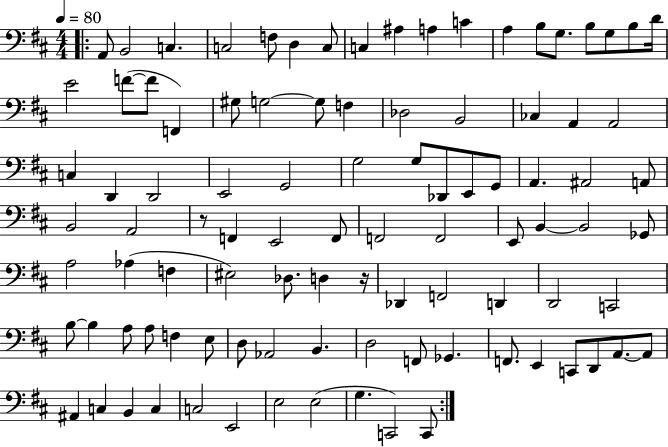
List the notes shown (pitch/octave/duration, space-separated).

A2/e B2/h C3/q. C3/h F3/e D3/q C3/e C3/q A#3/q A3/q C4/q A3/q B3/e G3/e. B3/e G3/e B3/e D4/s E4/h F4/e F4/e F2/q G#3/e G3/h G3/e F3/q Db3/h B2/h Cb3/q A2/q A2/h C3/q D2/q D2/h E2/h G2/h G3/h G3/e Db2/e E2/e G2/e A2/q. A#2/h A2/e B2/h A2/h R/e F2/q E2/h F2/e F2/h F2/h E2/e B2/q B2/h Gb2/e A3/h Ab3/q F3/q E#3/h Db3/e. D3/q R/s Db2/q F2/h D2/q D2/h C2/h B3/e B3/q A3/e A3/e F3/q E3/e D3/e Ab2/h B2/q. D3/h F2/e Gb2/q. F2/e. E2/q C2/e D2/e A2/e. A2/e A#2/q C3/q B2/q C3/q C3/h E2/h E3/h E3/h G3/q. C2/h C2/e